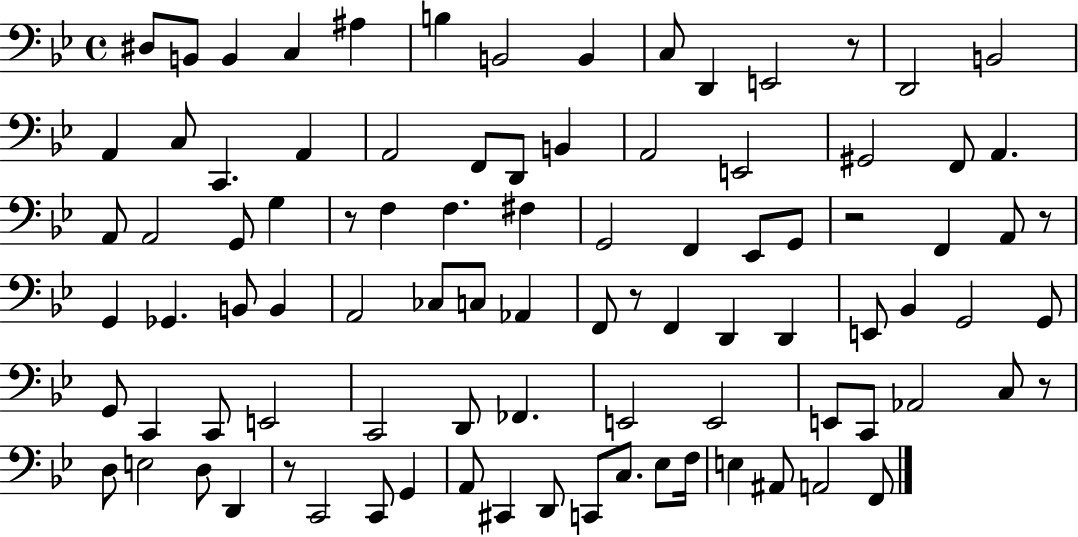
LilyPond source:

{
  \clef bass
  \time 4/4
  \defaultTimeSignature
  \key bes \major
  dis8 b,8 b,4 c4 ais4 | b4 b,2 b,4 | c8 d,4 e,2 r8 | d,2 b,2 | \break a,4 c8 c,4. a,4 | a,2 f,8 d,8 b,4 | a,2 e,2 | gis,2 f,8 a,4. | \break a,8 a,2 g,8 g4 | r8 f4 f4. fis4 | g,2 f,4 ees,8 g,8 | r2 f,4 a,8 r8 | \break g,4 ges,4. b,8 b,4 | a,2 ces8 c8 aes,4 | f,8 r8 f,4 d,4 d,4 | e,8 bes,4 g,2 g,8 | \break g,8 c,4 c,8 e,2 | c,2 d,8 fes,4. | e,2 e,2 | e,8 c,8 aes,2 c8 r8 | \break d8 e2 d8 d,4 | r8 c,2 c,8 g,4 | a,8 cis,4 d,8 c,8 c8. ees8 f16 | e4 ais,8 a,2 f,8 | \break \bar "|."
}